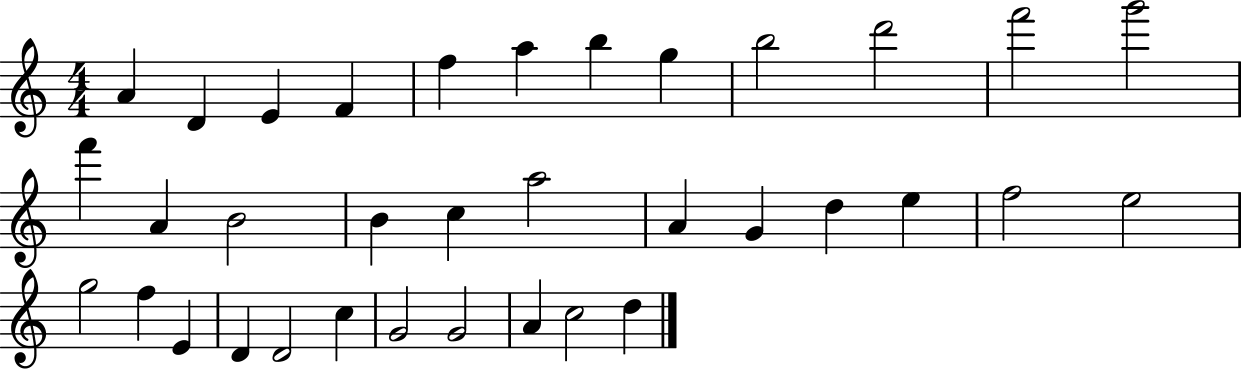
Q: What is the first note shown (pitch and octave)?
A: A4